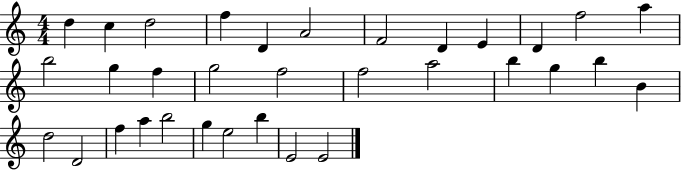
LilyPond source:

{
  \clef treble
  \numericTimeSignature
  \time 4/4
  \key c \major
  d''4 c''4 d''2 | f''4 d'4 a'2 | f'2 d'4 e'4 | d'4 f''2 a''4 | \break b''2 g''4 f''4 | g''2 f''2 | f''2 a''2 | b''4 g''4 b''4 b'4 | \break d''2 d'2 | f''4 a''4 b''2 | g''4 e''2 b''4 | e'2 e'2 | \break \bar "|."
}